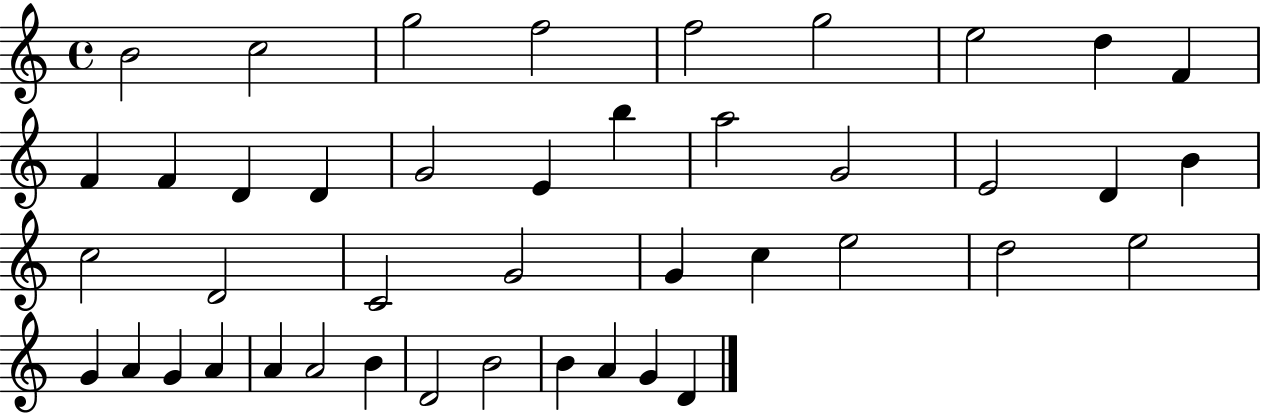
X:1
T:
M:C
L:1/8
K:C
B4 c4 | g4 f4 | f4 g4 | e4 d2 F2 |
F2 F2 D2 D2 | G4 E2 b2 | a4 G4 | E4 D2 B2 |
c4 D4 | C4 G4 | G2 c2 e4 | d4 e4 |
G2 A2 G2 A2 | A2 A4 B2 | D4 B4 | B2 A2 G2 D2 |]